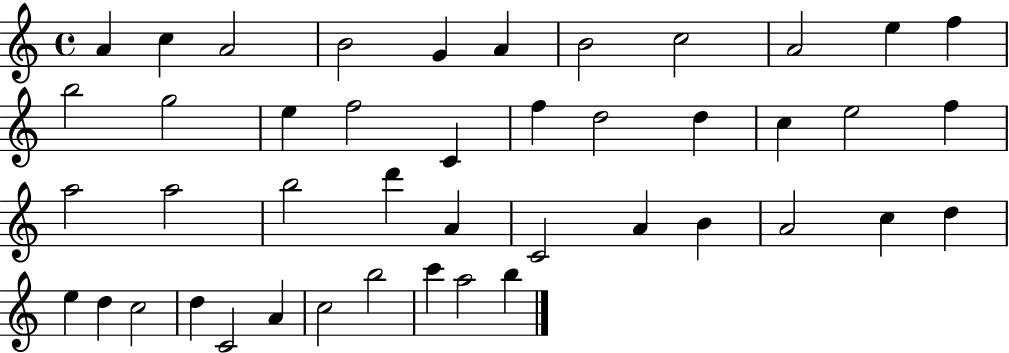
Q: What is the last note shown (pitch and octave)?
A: B5